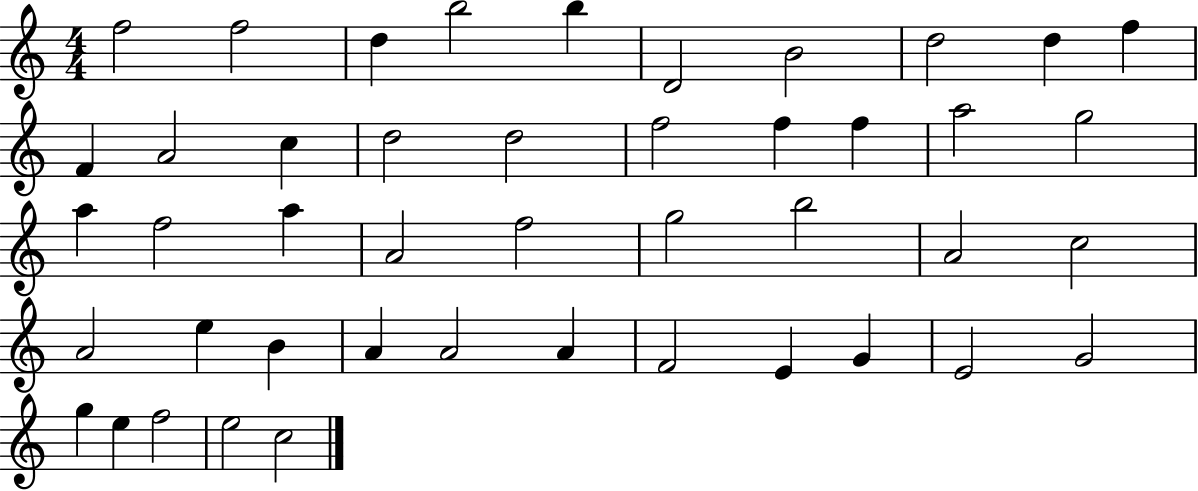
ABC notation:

X:1
T:
M:4/4
L:1/8
K:C
f4 f4 | d2 b4 b2 | D4 B4 | d4 d2 f2 |
F2 A4 c2 | d4 d4 | f4 f2 f2 | a4 g4 |
a2 f4 a2 | A4 f4 | g4 b4 | A4 c4 |
A4 e2 B2 | A2 A4 A2 | F4 E2 G2 | E4 G4 |
g2 e2 f4 | e4 c4 |]